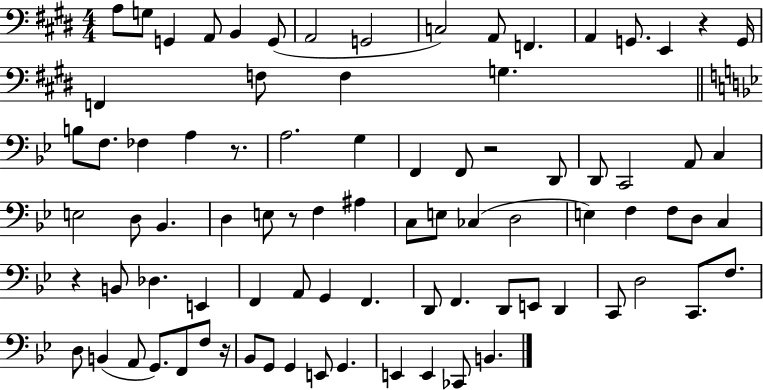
X:1
T:
M:4/4
L:1/8
K:E clef=bass
A, =G, =G,,2 A,, B,,2 (=G,, | A,,4 =G,,4 | =C,4) A,, =F,,3 | A,,2 =G,,3/2 E,,2 z2 =G,,/2 |
=F,,2 =F, =F,2 =G,3 ||
K:Gm clef=bass
=B, F,3/2 _F,2 A,2 z3/2 | A,6 G,2 | F,,2 F,, z4 D,, | D,, C,,4 A,, C,2 |
=E,4 D, B,,3 | D,2 =E, z F,2 ^A,2 | C, =E, (_C,2 D,4 | =E,2) F,2 F, D, C,2 |
z2 =B,, _D,3 =E,,2 | F,,2 A,, G,,2 F,,3 | D,, F,,3 D,, =E,, D,,2 | C,, D,4 C,,3/2 F,3/2 |
D, (=B,,2 A,, G,,3/2) F,, F, z/2 | B,, G,, G,,2 =E,, G,,3 | =E,,2 =E,,2 _C,, =B,,3 |]